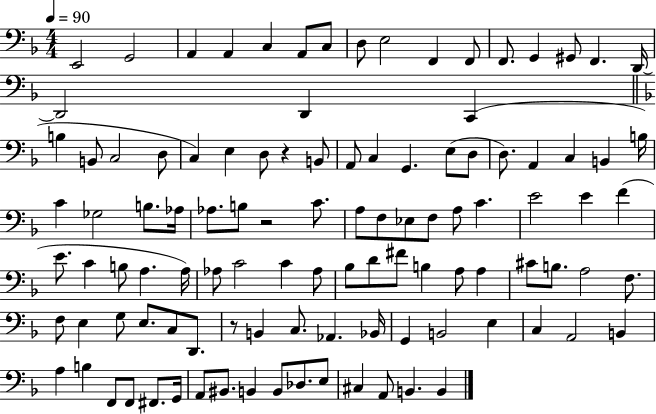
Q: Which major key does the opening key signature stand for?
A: F major